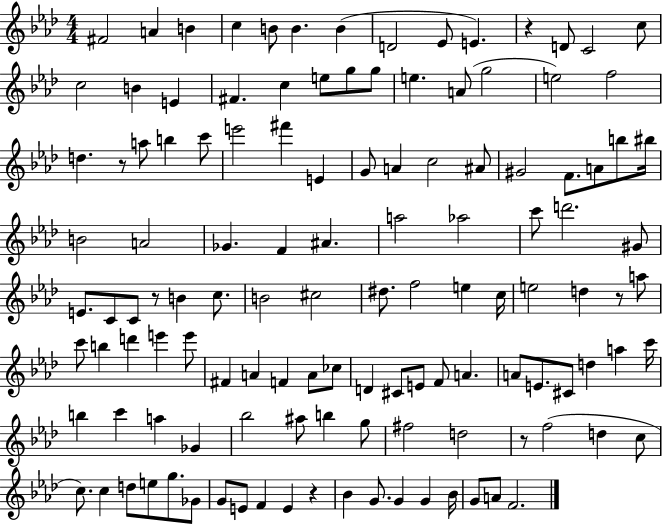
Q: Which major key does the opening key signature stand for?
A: Ab major